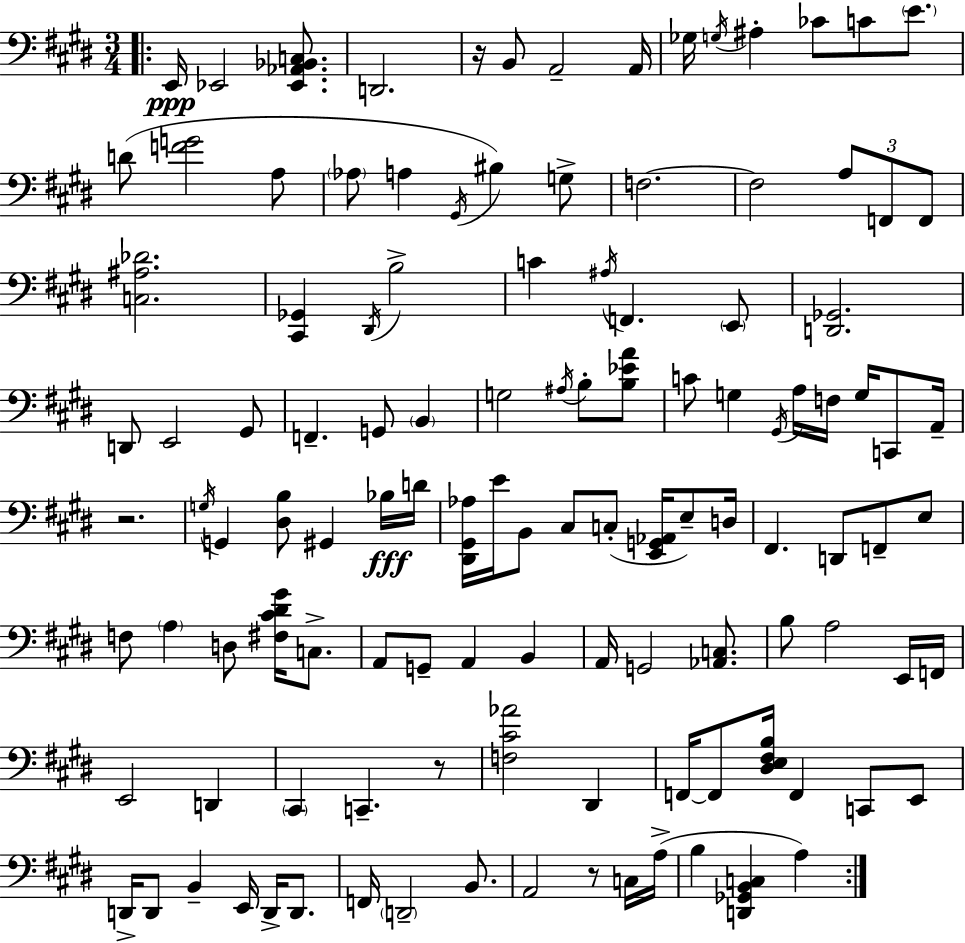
E2/s Eb2/h [Eb2,Ab2,Bb2,C3]/e. D2/h. R/s B2/e A2/h A2/s Gb3/s {G3/s} A#3/q Cb4/e C4/e E4/e. D4/e [F4,G4]/h A3/e Ab3/e A3/q {G#2/s} B#3/q G3/e F3/h. F3/h 3(A3/e F2/e F2/e) [C3,A#3,Db4]/h. [C#2,Gb2]/q {D#2/s} B3/h C4/q {A#3/s} F2/q. E2/e [D2,Gb2]/h. D2/e E2/h G#2/e F2/q. G2/e B2/q G3/h {A#3/s} B3/e [B3,Eb4,A4]/e C4/e G3/q {G#2/s} A3/s F3/s G3/s C2/e A2/s R/h. {G3/s} G2/q [D#3,B3]/e G#2/q Bb3/s D4/s [D#2,G#2,Ab3]/s E4/s B2/e C#3/e C3/e [E2,G2,Ab2]/s E3/e D3/s F#2/q. D2/e F2/e E3/e F3/e A3/q D3/e [F#3,C#4,D#4,G#4]/s C3/e. A2/e G2/e A2/q B2/q A2/s G2/h [Ab2,C3]/e. B3/e A3/h E2/s F2/s E2/h D2/q C#2/q C2/q. R/e [F3,C#4,Ab4]/h D#2/q F2/s F2/e [D#3,E3,F#3,B3]/s F2/q C2/e E2/e D2/s D2/e B2/q E2/s D2/s D2/e. F2/s D2/h B2/e. A2/h R/e C3/s A3/s B3/q [D2,Gb2,B2,C3]/q A3/q